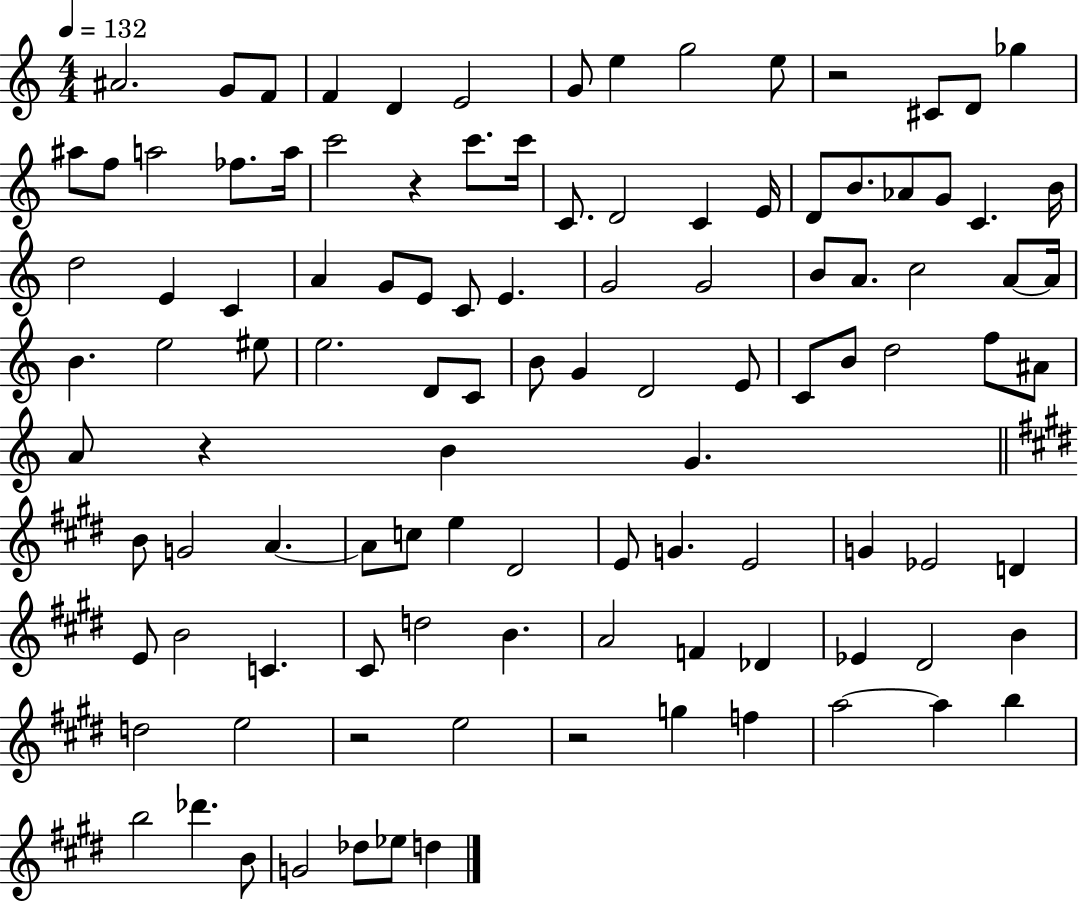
{
  \clef treble
  \numericTimeSignature
  \time 4/4
  \key c \major
  \tempo 4 = 132
  ais'2. g'8 f'8 | f'4 d'4 e'2 | g'8 e''4 g''2 e''8 | r2 cis'8 d'8 ges''4 | \break ais''8 f''8 a''2 fes''8. a''16 | c'''2 r4 c'''8. c'''16 | c'8. d'2 c'4 e'16 | d'8 b'8. aes'8 g'8 c'4. b'16 | \break d''2 e'4 c'4 | a'4 g'8 e'8 c'8 e'4. | g'2 g'2 | b'8 a'8. c''2 a'8~ a'16 | \break b'4. e''2 eis''8 | e''2. d'8 c'8 | b'8 g'4 d'2 e'8 | c'8 b'8 d''2 f''8 ais'8 | \break a'8 r4 b'4 g'4. | \bar "||" \break \key e \major b'8 g'2 a'4.~ | a'8 c''8 e''4 dis'2 | e'8 g'4. e'2 | g'4 ees'2 d'4 | \break e'8 b'2 c'4. | cis'8 d''2 b'4. | a'2 f'4 des'4 | ees'4 dis'2 b'4 | \break d''2 e''2 | r2 e''2 | r2 g''4 f''4 | a''2~ a''4 b''4 | \break b''2 des'''4. b'8 | g'2 des''8 ees''8 d''4 | \bar "|."
}